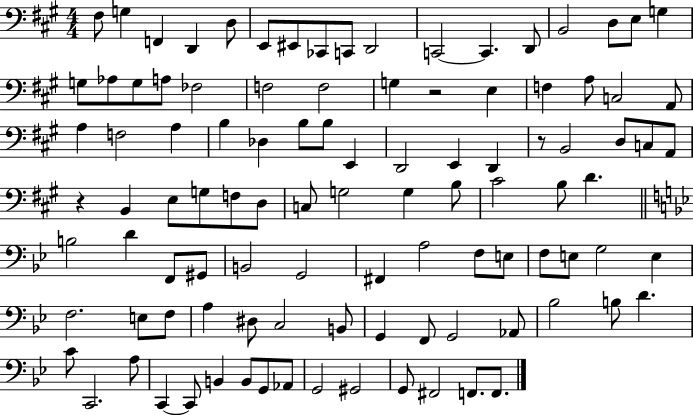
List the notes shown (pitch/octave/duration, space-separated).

F#3/e G3/q F2/q D2/q D3/e E2/e E#2/e Cb2/e C2/e D2/h C2/h C2/q. D2/e B2/h D3/e E3/e G3/q G3/e Ab3/e G3/e A3/e Fb3/h F3/h F3/h G3/q R/h E3/q F3/q A3/e C3/h A2/e A3/q F3/h A3/q B3/q Db3/q B3/e B3/e E2/q D2/h E2/q D2/q R/e B2/h D3/e C3/e A2/e R/q B2/q E3/e G3/e F3/e D3/e C3/e G3/h G3/q B3/e C#4/h B3/e D4/q. B3/h D4/q F2/e G#2/e B2/h G2/h F#2/q A3/h F3/e E3/e F3/e E3/e G3/h E3/q F3/h. E3/e F3/e A3/q D#3/e C3/h B2/e G2/q F2/e G2/h Ab2/e Bb3/h B3/e D4/q. C4/e C2/h. A3/e C2/q C2/e B2/q B2/e G2/e Ab2/e G2/h G#2/h G2/e F#2/h F2/e. F2/e.